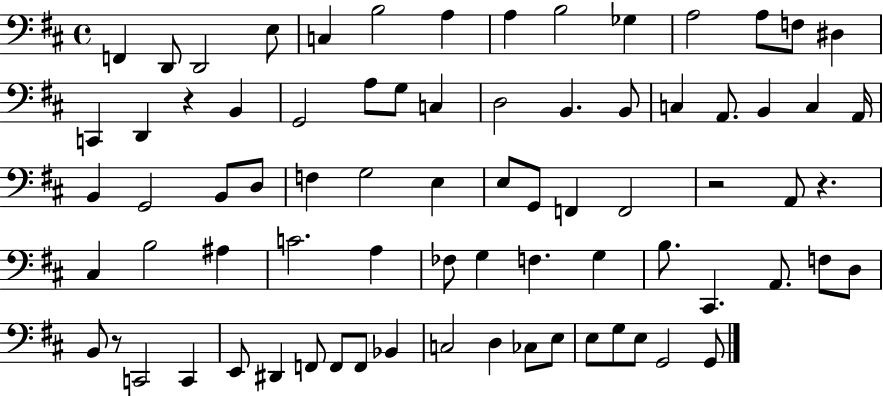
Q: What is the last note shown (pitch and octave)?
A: G2